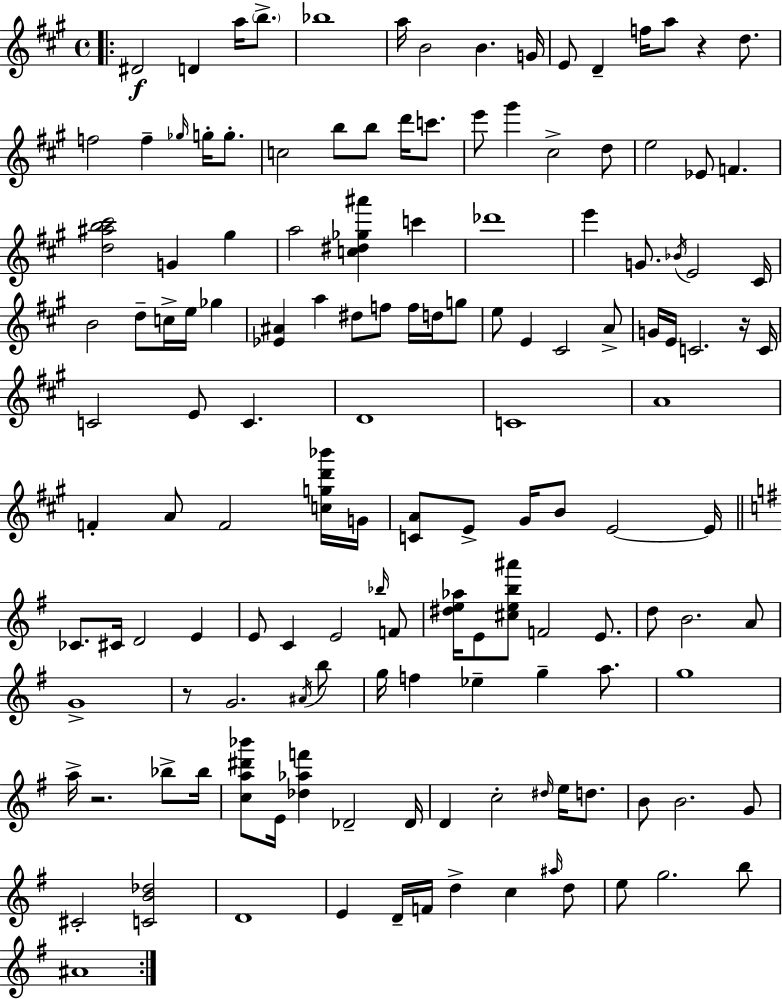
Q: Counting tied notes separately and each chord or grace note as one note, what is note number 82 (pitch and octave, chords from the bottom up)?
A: C#4